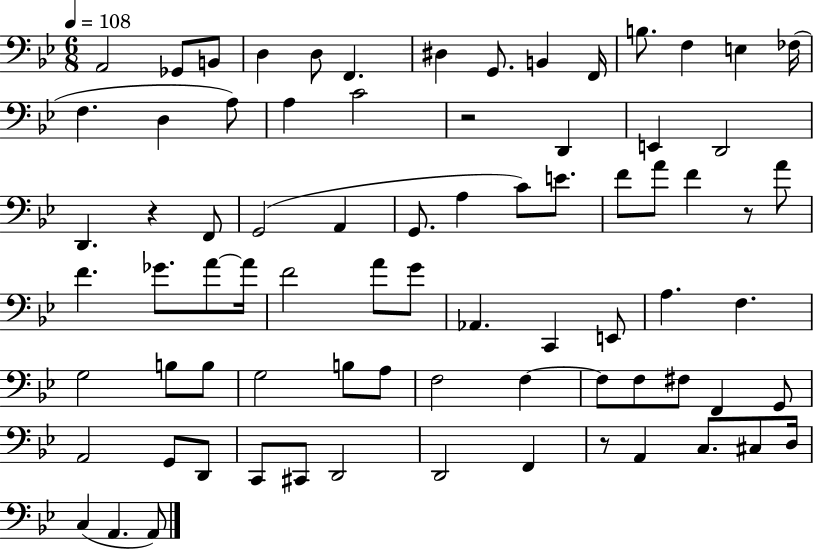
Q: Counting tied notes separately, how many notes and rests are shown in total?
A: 78